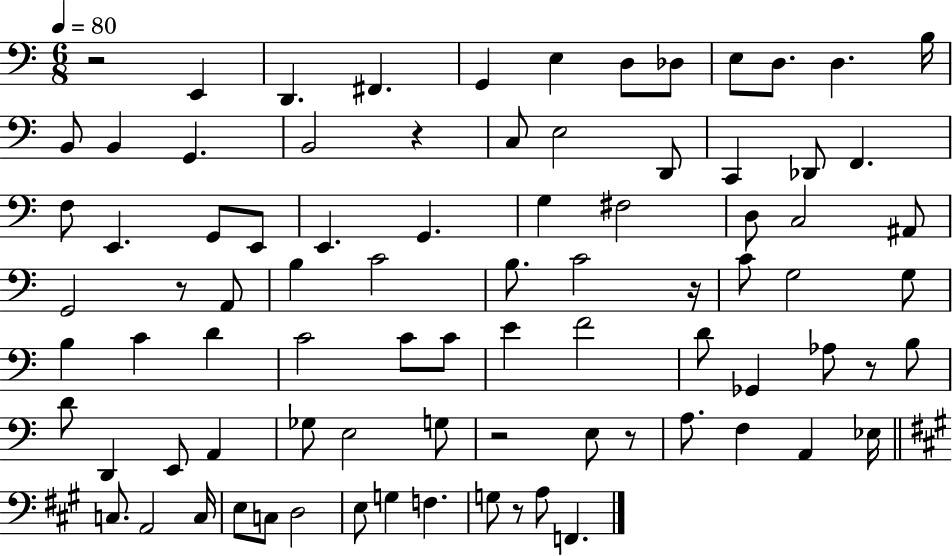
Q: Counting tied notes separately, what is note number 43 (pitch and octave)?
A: C4